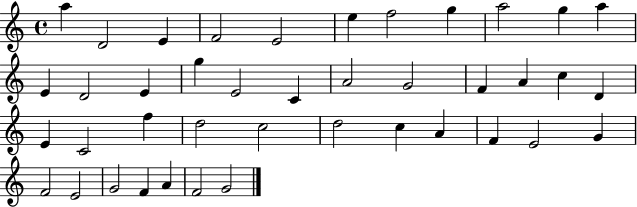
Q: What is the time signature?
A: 4/4